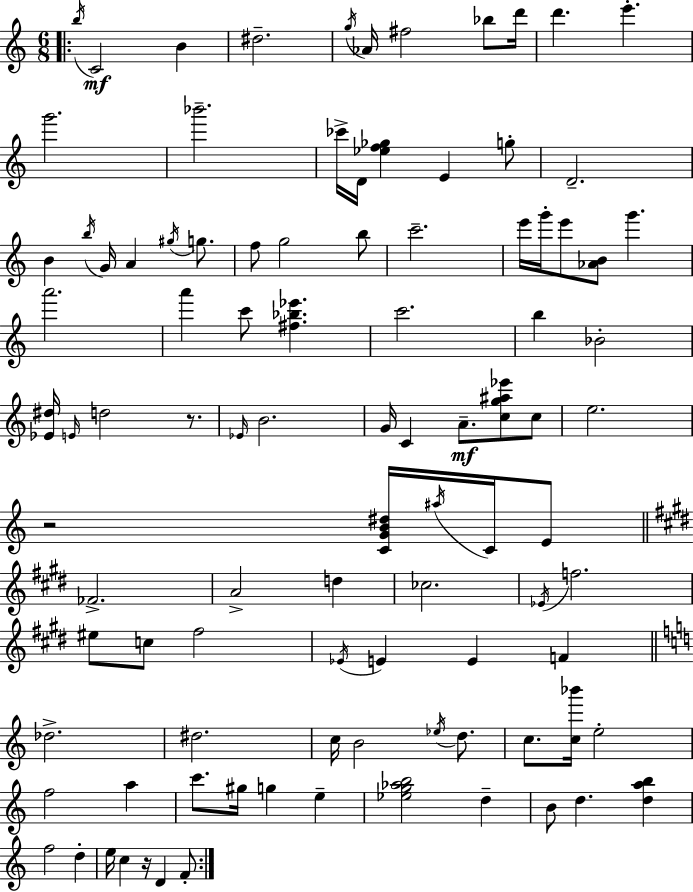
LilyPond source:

{
  \clef treble
  \numericTimeSignature
  \time 6/8
  \key a \minor
  \repeat volta 2 { \bar ".|:" \acciaccatura { b''16 }\mf c'2 b'4 | dis''2.-- | \acciaccatura { g''16 } aes'16 fis''2 bes''8 d'''16 | d'''4. e'''4.-. | \break g'''2. | bes'''2.-- | ces'''16-> d'16 <ees'' f'' ges''>4 e'4 g''8-. | d'2.-- | \break b'4 \acciaccatura { b''16 } g'16 a'4 \acciaccatura { gis''16 } g''8. | f''8 g''2 b''8 | c'''2.-- | e'''16 g'''16-. e'''8 <aes' b'>8 g'''4. | \break a'''2. | a'''4 c'''8 <fis'' bes'' ees'''>4. | c'''2. | b''4 bes'2-. | \break <ees' dis''>16 \grace { e'16 } d''2 r8. | \grace { ees'16 } b'2. | g'16 c'4 a'8.--\mf <c'' g'' ais'' ees'''>8 c''8 | e''2. | \break r2 <c' g' b' dis''>16 \acciaccatura { ais''16 } c'16 e'8 | \bar "||" \break \key e \major fes'2.-> | a'2-> d''4 | ces''2. | \acciaccatura { ees'16 } f''2. | \break eis''8 c''8 fis''2 | \acciaccatura { ees'16 } e'4 e'4 f'4 | \bar "||" \break \key a \minor des''2.-> | dis''2. | c''16 b'2 \acciaccatura { ees''16 } d''8. | c''8. <c'' bes'''>16 e''2-. | \break f''2 a''4 | c'''8. gis''16 g''4 e''4-- | <ees'' g'' aes'' b''>2 d''4-- | b'8 d''4. <d'' a'' b''>4 | \break f''2 d''4-. | e''16 c''4 r16 d'4 f'8-. | }
}